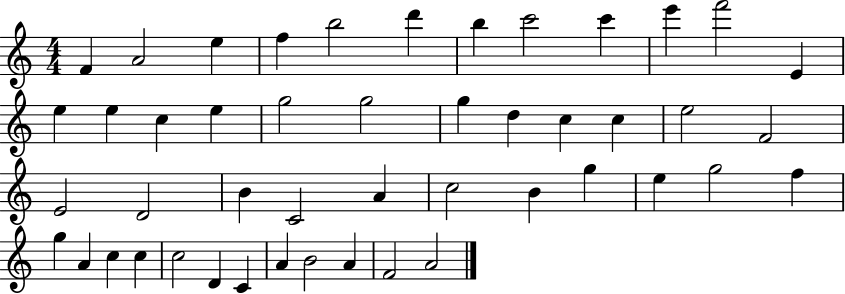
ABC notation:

X:1
T:
M:4/4
L:1/8
K:C
F2 A4 e2 | f2 b4 d'2 | b2 c'4 c'2 | e'2 f'4 E2 |
e2 e2 c2 e2 | g4 g4 | g2 d2 c2 c2 | e4 F4 |
E4 D4 | B2 C4 A2 | c4 B2 g2 | e2 g4 f2 |
g2 A2 c2 c2 | c4 D2 C2 | A2 B4 A2 | F4 A4 |]